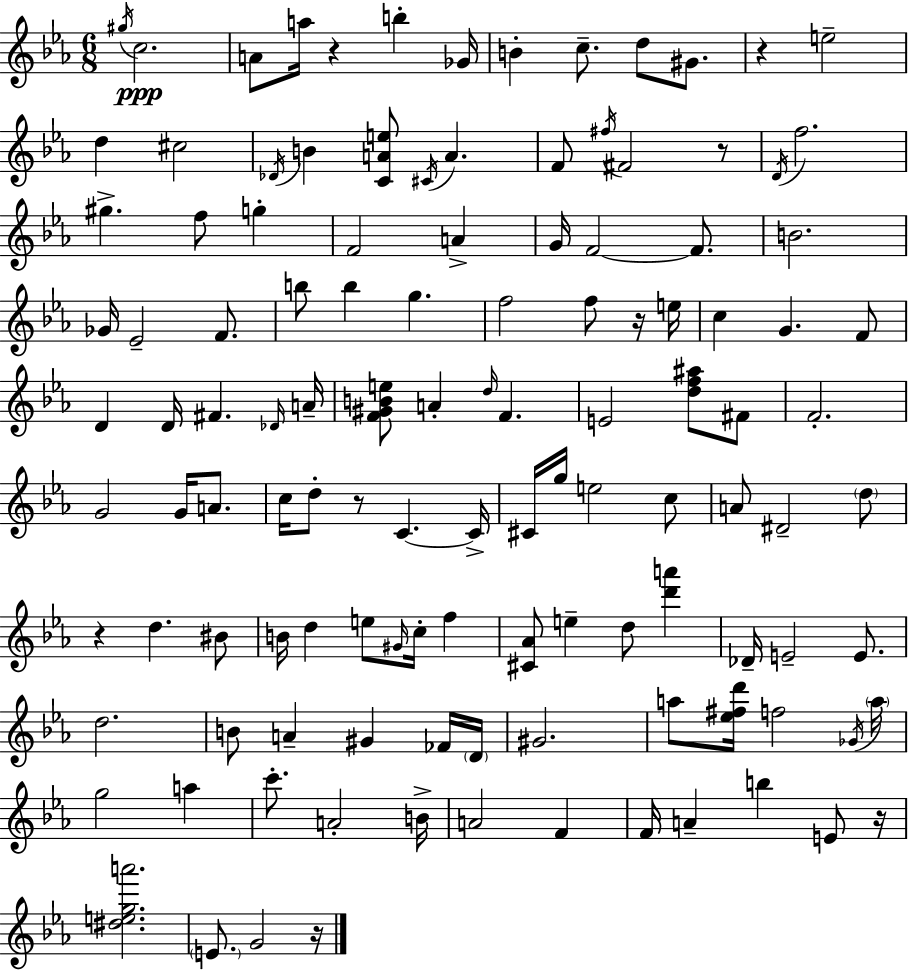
{G#5/s} C5/h. A4/e A5/s R/q B5/q Gb4/s B4/q C5/e. D5/e G#4/e. R/q E5/h D5/q C#5/h {Db4/s} B4/q [C4,A4,E5]/e {C#4/s} A4/q. F4/e {F#5/s} F#4/h R/e {D4/s} F5/h. G#5/q. F5/e G5/q F4/h A4/q G4/s F4/h F4/e. B4/h. Gb4/s Eb4/h F4/e. B5/e B5/q G5/q. F5/h F5/e R/s E5/s C5/q G4/q. F4/e D4/q D4/s F#4/q. {Db4/s} A4/s [F4,G#4,B4,E5]/e A4/q {D5/s} F4/q. E4/h [D5,F5,A#5]/e F#4/e F4/h. G4/h G4/s A4/e. C5/s D5/e R/e C4/q. C4/s C#4/s G5/s E5/h C5/e A4/e D#4/h D5/e R/q D5/q. B#4/e B4/s D5/q E5/e {G#4/s} C5/s F5/q [C#4,Ab4]/e E5/q D5/e [D6,A6]/q Db4/s E4/h E4/e. D5/h. B4/e A4/q G#4/q Fb4/s D4/s G#4/h. A5/e [Eb5,F#5,D6]/s F5/h {Gb4/s} A5/s G5/h A5/q C6/e. A4/h B4/s A4/h F4/q F4/s A4/q B5/q E4/e R/s [D#5,E5,G5,A6]/h. E4/e. G4/h R/s